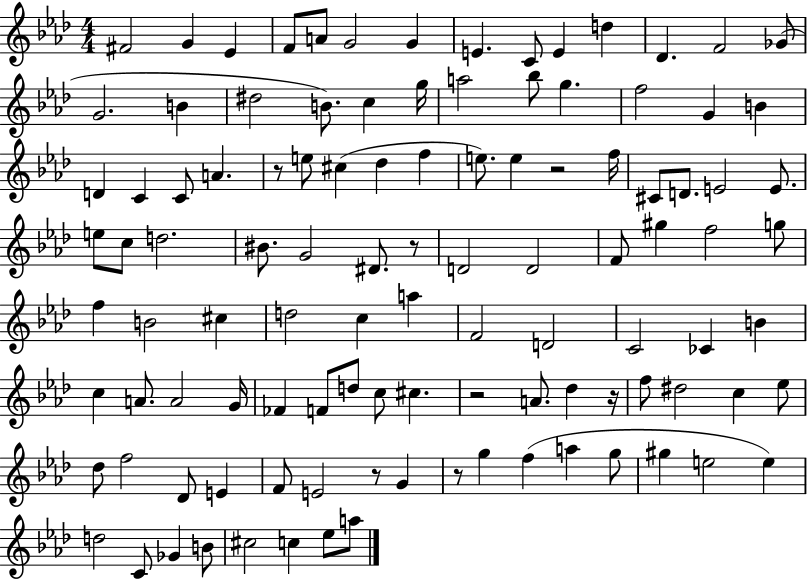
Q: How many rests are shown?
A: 7